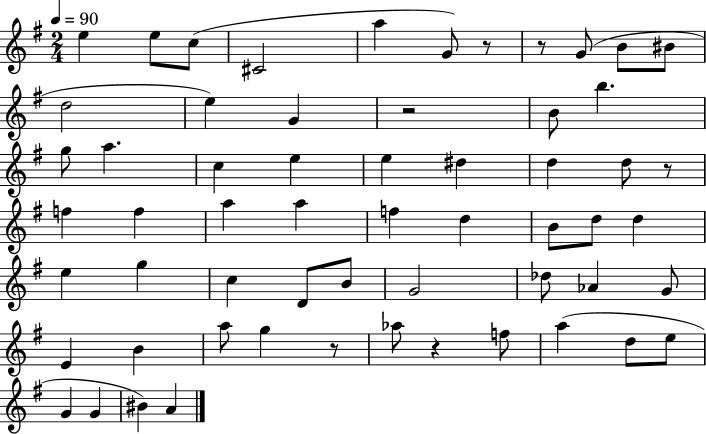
X:1
T:
M:2/4
L:1/8
Q:1/4=90
K:G
e2 e (c | ^C4 | a2 G) z | z (G B ^B |
d4 | e2) G2 | z4 | B b3 |
g a3 | c2 e2 | e2 ^d2 | d2 d z |
=f2 =f2 | a2 a2 | =f2 d2 | B d d2 |
e2 g2 | c2 D B | G4 | _d _A2 G |
E2 B2 | a g2 z | _a z2 =f | (a2 d e |
G2 G2 | ^B2) A2 |]